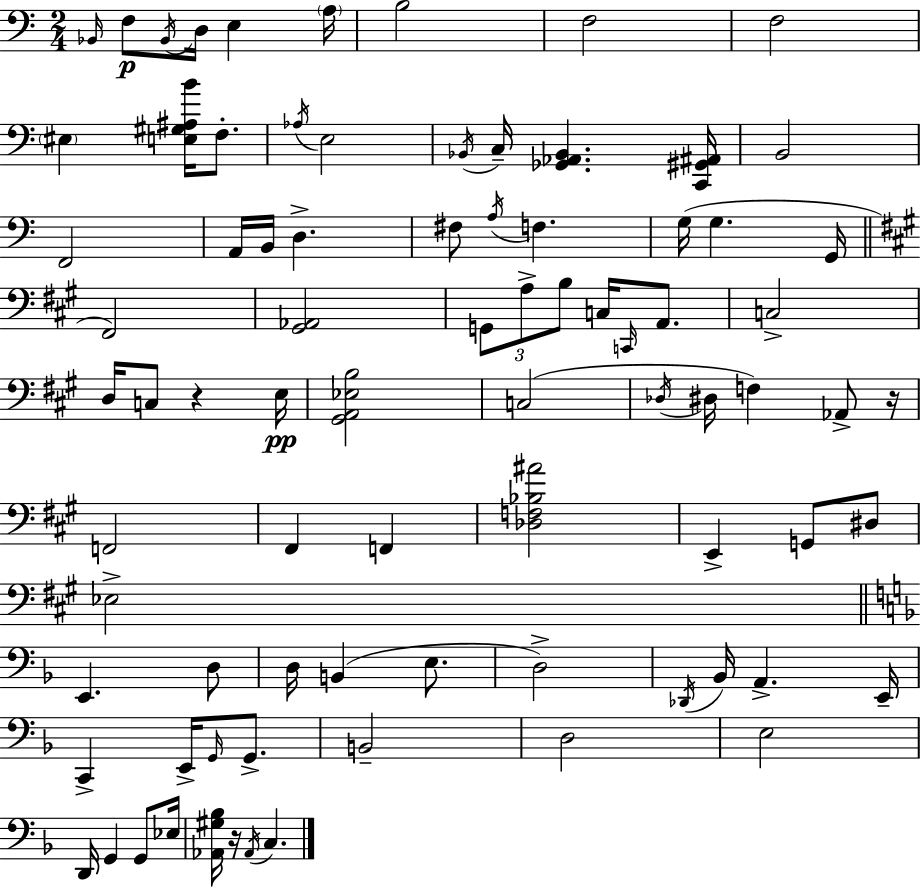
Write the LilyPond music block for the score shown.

{
  \clef bass
  \numericTimeSignature
  \time 2/4
  \key c \major
  \grace { bes,16 }\p f8 \acciaccatura { bes,16 } d16 e4 \parenthesize a16 | b2 | f2 | f2 | \break \parenthesize eis4 <e gis ais b'>16 f8.-. | \acciaccatura { aes16 } e2 | \acciaccatura { bes,16 } c16-- <ges, aes, bes,>4. <c, gis, ais,>16 | b,2 | \break f,2 | a,16 b,16 d4.-> | fis8 \acciaccatura { a16 } f4. | g16( g4. g,16 | \break \bar "||" \break \key a \major fis,2) | <gis, aes,>2 | \tuplet 3/2 { g,8 a8-> b8 } c16 \grace { c,16 } a,8. | c2-> | \break d16 c8 r4 e16\pp | <gis, a, ees b>2 | c2( | \acciaccatura { des16 } dis16 f4) aes,8-> r16 | \break f,2 | fis,4 f,4 | <des f bes ais'>2 | e,4-> g,8 dis8 | \break ees2-> | \bar "||" \break \key d \minor e,4. d8 | d16 b,4( e8. | d2->) | \acciaccatura { des,16 } bes,16 a,4.-> e,16-- | \break c,4-> e,16-> \grace { g,16 } g,8.-> | b,2-- | d2 | e2 | \break d,16 g,4 g,8 ees16 | <aes, gis bes>16 r16 \acciaccatura { aes,16 } c4. | \bar "|."
}